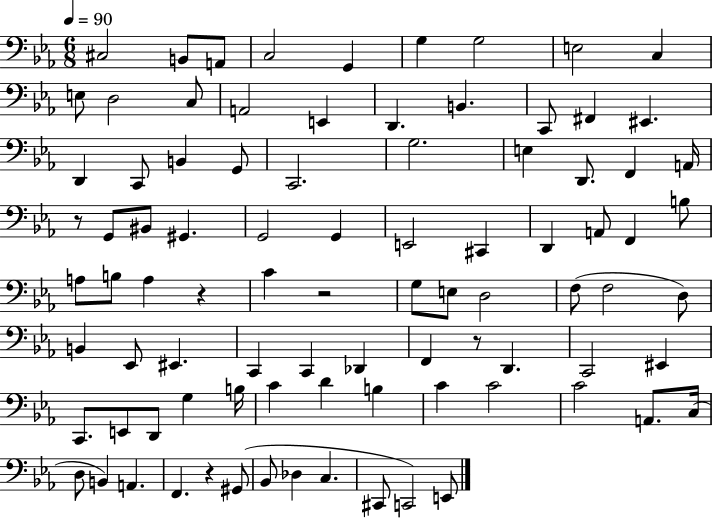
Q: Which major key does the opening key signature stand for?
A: Eb major